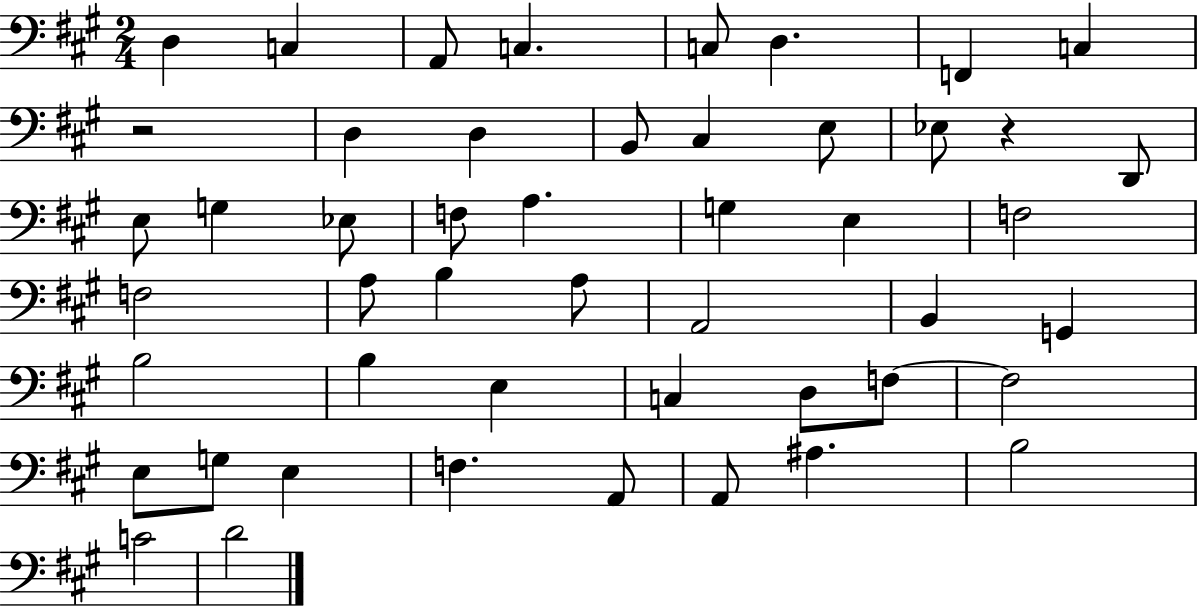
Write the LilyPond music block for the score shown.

{
  \clef bass
  \numericTimeSignature
  \time 2/4
  \key a \major
  d4 c4 | a,8 c4. | c8 d4. | f,4 c4 | \break r2 | d4 d4 | b,8 cis4 e8 | ees8 r4 d,8 | \break e8 g4 ees8 | f8 a4. | g4 e4 | f2 | \break f2 | a8 b4 a8 | a,2 | b,4 g,4 | \break b2 | b4 e4 | c4 d8 f8~ | f2 | \break e8 g8 e4 | f4. a,8 | a,8 ais4. | b2 | \break c'2 | d'2 | \bar "|."
}